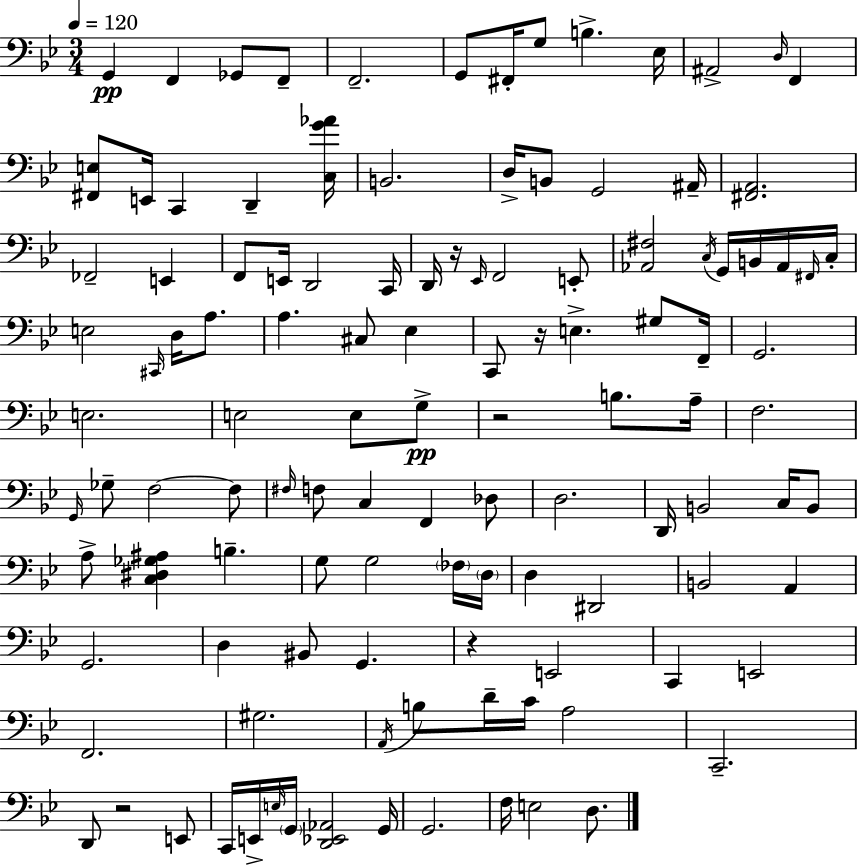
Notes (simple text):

G2/q F2/q Gb2/e F2/e F2/h. G2/e F#2/s G3/e B3/q. Eb3/s A#2/h {D3/s} F2/q [F#2,E3]/e E2/s C2/q D2/q [C3,G4,Ab4]/s B2/h. D3/s B2/e G2/h A#2/s [F#2,A2]/h. Fb2/h E2/q F2/e E2/s D2/h C2/s D2/s R/s {Eb2/s} F2/h E2/e [Ab2,F#3]/h {C3/s} G2/s B2/s Ab2/s {F#2/s} C3/s E3/h {C#2/s} D3/s A3/e. A3/q. C#3/e Eb3/q C2/e R/s E3/q. G#3/e F2/s G2/h. E3/h. E3/h E3/e G3/e R/h B3/e. A3/s F3/h. {G2/s} Gb3/e F3/h F3/e {F#3/s} F3/e C3/q F2/q Db3/e D3/h. D2/s B2/h C3/s B2/e A3/e [C3,D#3,Gb3,A#3]/q B3/q. G3/e G3/h Fb3/s D3/s D3/q D#2/h B2/h A2/q G2/h. D3/q B#2/e G2/q. R/q E2/h C2/q E2/h F2/h. G#3/h. {A2/s} B3/e D4/s C4/s A3/h C2/h. D2/e R/h E2/e C2/s E2/s {E3/s} G2/s [D2,Eb2,Ab2]/h G2/s G2/h. F3/s E3/h D3/e.